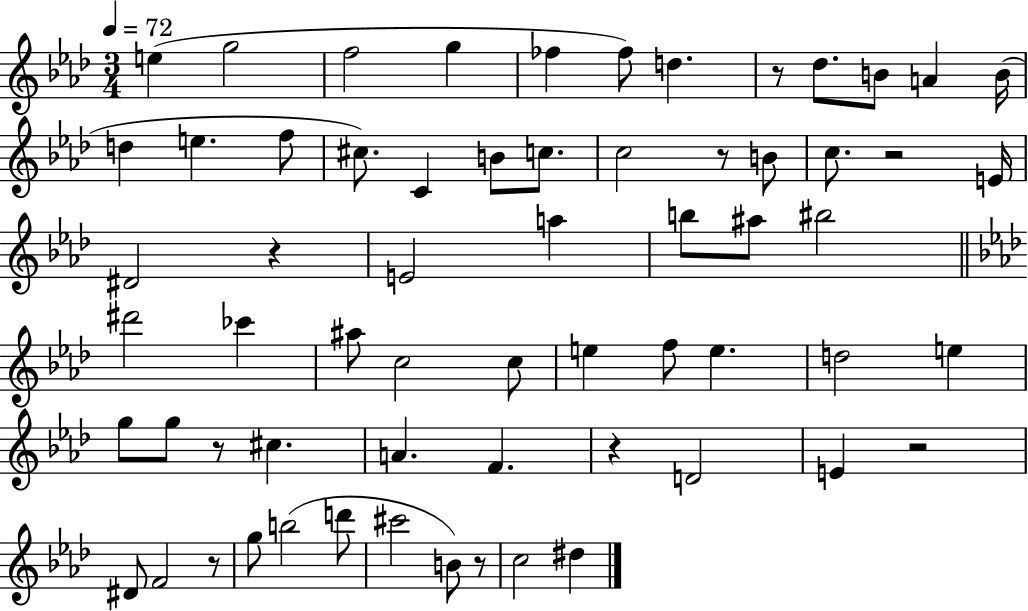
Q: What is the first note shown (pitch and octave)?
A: E5